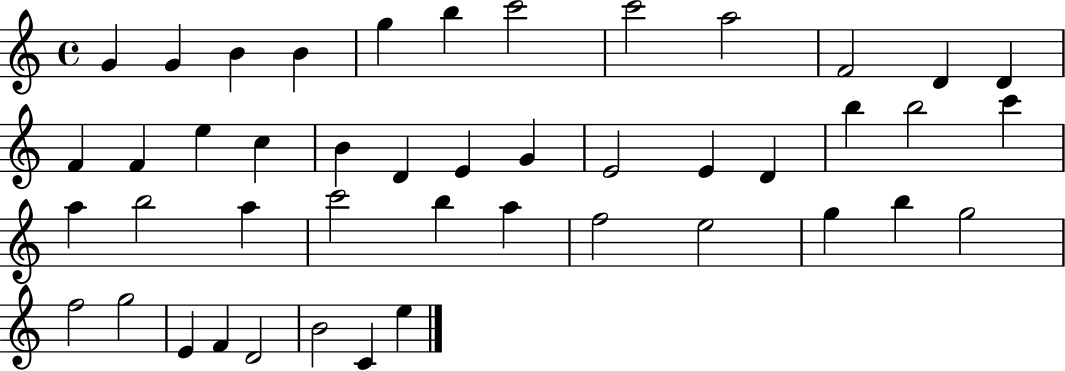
G4/q G4/q B4/q B4/q G5/q B5/q C6/h C6/h A5/h F4/h D4/q D4/q F4/q F4/q E5/q C5/q B4/q D4/q E4/q G4/q E4/h E4/q D4/q B5/q B5/h C6/q A5/q B5/h A5/q C6/h B5/q A5/q F5/h E5/h G5/q B5/q G5/h F5/h G5/h E4/q F4/q D4/h B4/h C4/q E5/q